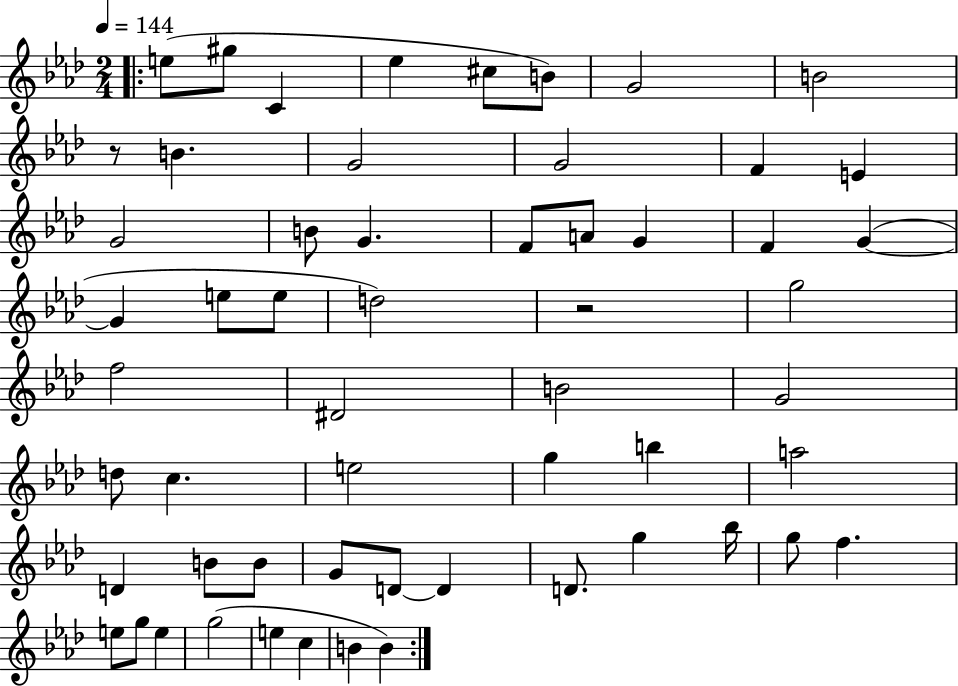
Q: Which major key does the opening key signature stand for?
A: Ab major